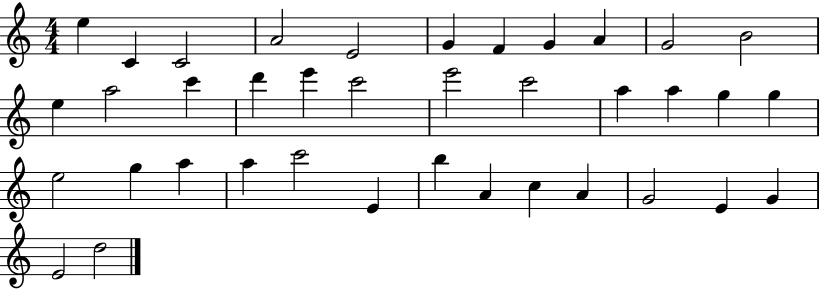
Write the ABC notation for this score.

X:1
T:
M:4/4
L:1/8
K:C
e2 C2 C4 | A4 E4 | G2 F2 G2 A2 | G4 B4 |
e2 a4 c'2 | d'2 e'2 c'4 | e'4 c'4 | a2 a2 g2 g2 |
e4 g2 a2 | a2 c'4 E2 | b2 A2 c2 A2 | G4 E2 G2 |
E4 d4 |]